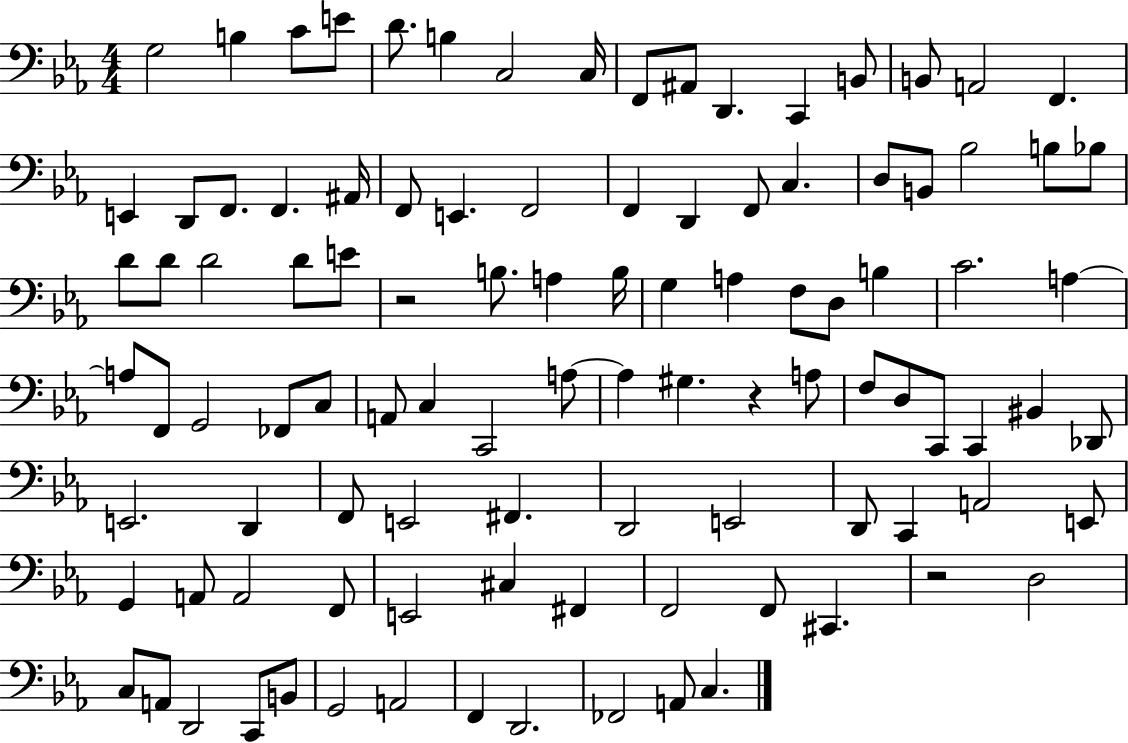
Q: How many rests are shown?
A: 3